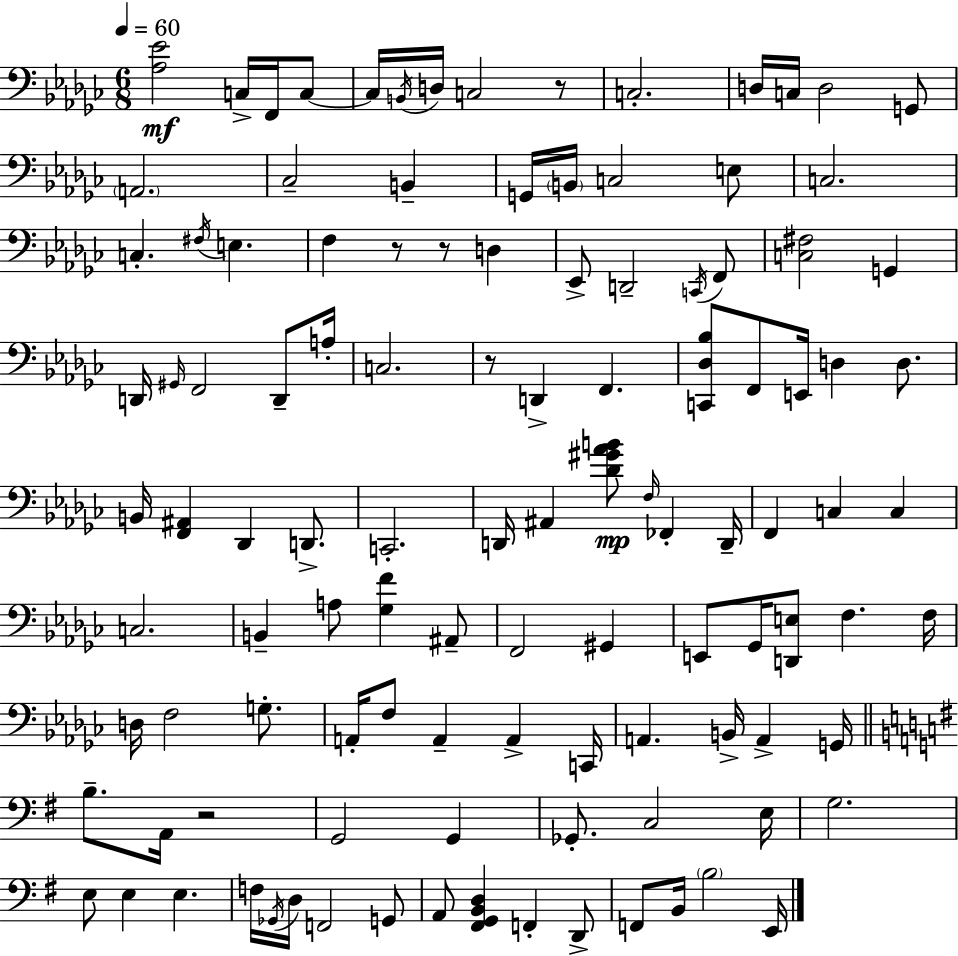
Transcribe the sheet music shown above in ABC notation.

X:1
T:
M:6/8
L:1/8
Q:1/4=60
K:Ebm clef=bass
!mf![A,E]4 !accent!=C,/2 F,,/2 =C,- | =C,/2 {/=B,,/2} =D,/2 =C,4 z | .=C,6 | =D,/2 =C,/2 =D,4 =G,, |
=A,,6 | !tenuto!C,4 !tenuto!=B,,2 | =G,,/2 =B,,/2 =C,4 =E, | =C,6 |
.=C,3 {/^F,/2} =E,3 | F,2 z z =D,2 | !accent!E,, !tenuto!=D,,4 {/=C,,/2} F,, | [=C,^F,]4 =G,,2 |
=D,,/2 {^G,,/2} F,,4 !tenuto!=D,, .=A,/2 | =C,6 | z !accent!=D,,2 F,,3 | [=C,,D,B,] F,, =E,,/2 =D,2 =D,3/2 |
=B,,/2 [F,,^A,,]2 D,,2 !accent!=D,,3/2 | .=C,,6 | =D,,/2 ^A,,2 !mp![_D^G_A=B] {F,/2} ._F,,2 !tenuto!=D,,/2 | F,,2 =C,2 =C,2 |
=C,6 | !tenuto!=B,,2 =A, [G,F]2 !tenuto!^A,, | F,,4 ^G,,2 | =E,, G,,/2 [=D,,=E,] F,3 F,/2 |
=D,/2 F,4 .=G,3/2 | .=A,,/2 F, !tenuto!=A,,2 !accent!=A,,2 =C,,/2 | =A,,3 !accent!=B,,/2 !accent!=A,,2 =G,,/2 ||
K:G clef=bass
!tenuto!B,3/2 A,,/2 z4 | G,,4 G,,2 | ._G,,3/2 C,4 E,/2 | G,6 |
E, E,2 E,3 | =F,/2 {/_G,,/2} D,/2 =F,,4 =G,, | A,, [F,,G,,B,,D,]2 .=F,,2 !accent!D,, | =F,, B,,/2 B,4 E,,/2 |]